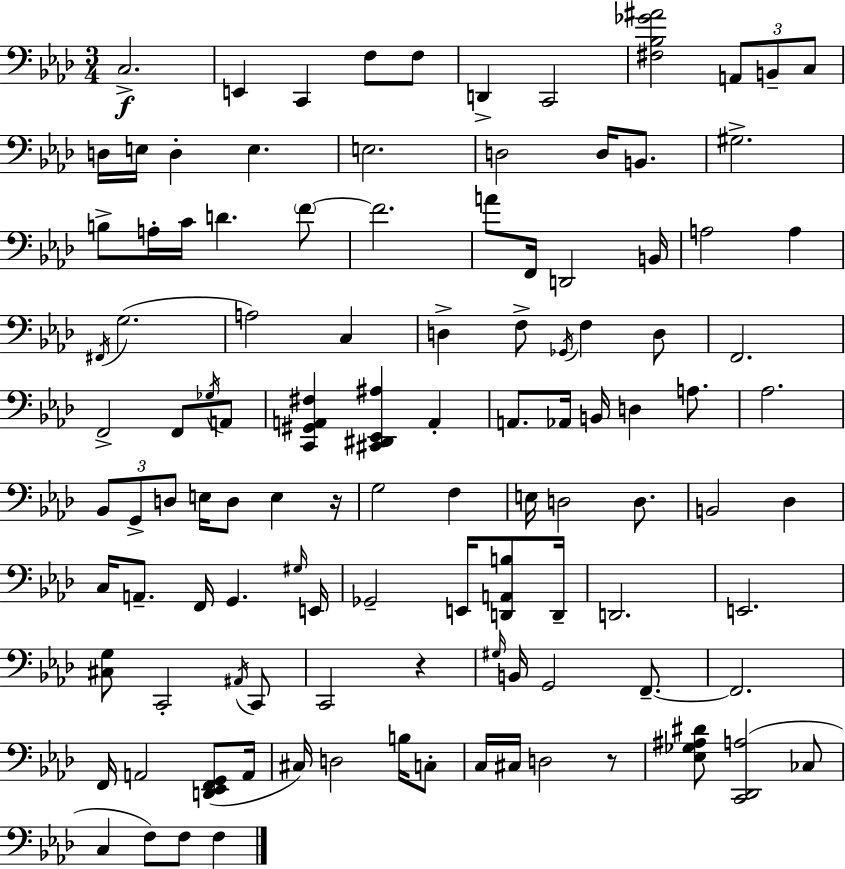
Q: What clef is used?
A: bass